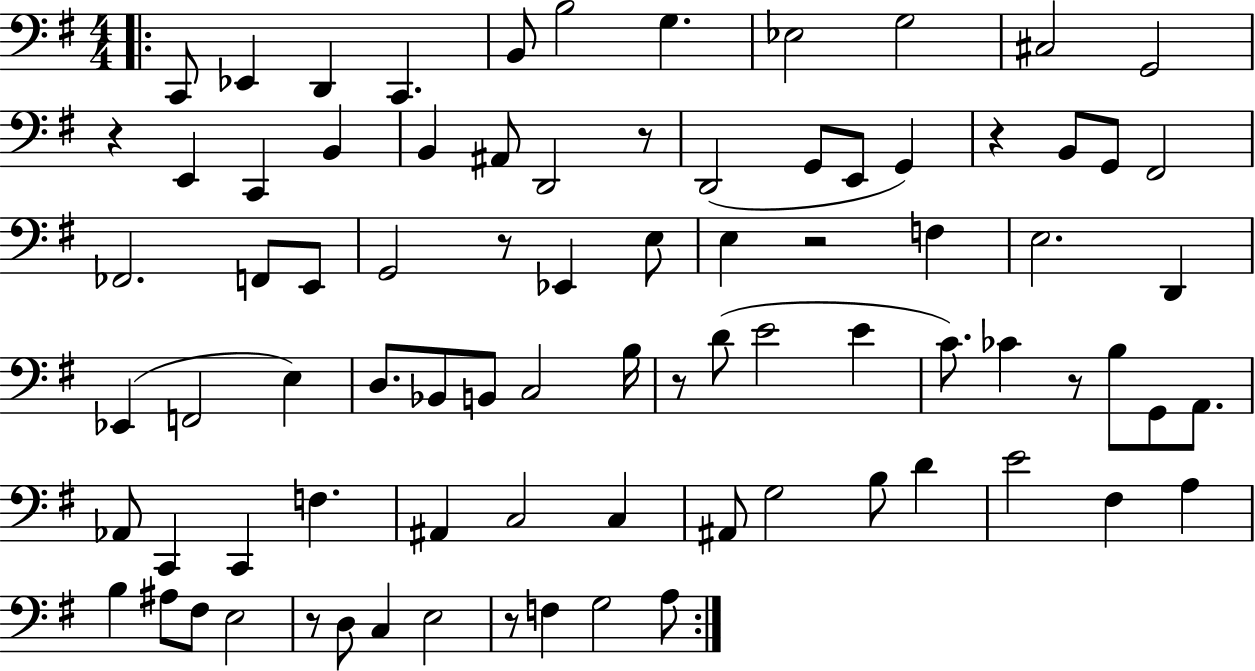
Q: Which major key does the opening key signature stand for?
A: G major